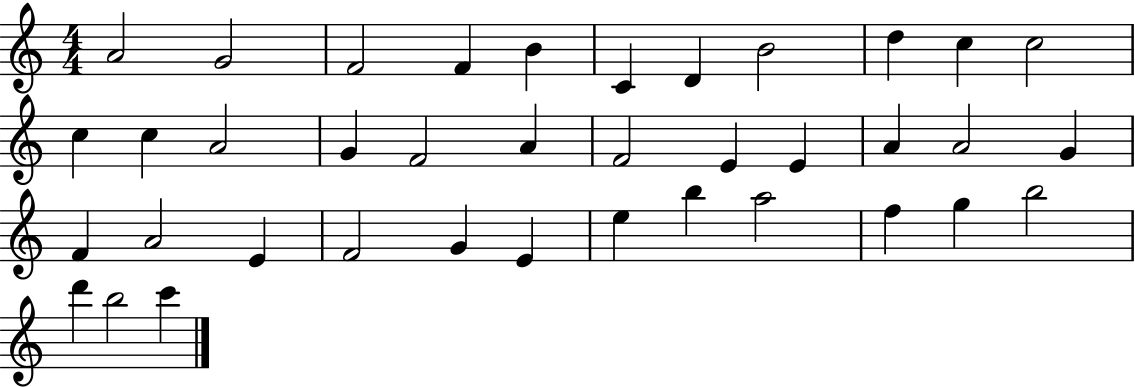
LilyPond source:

{
  \clef treble
  \numericTimeSignature
  \time 4/4
  \key c \major
  a'2 g'2 | f'2 f'4 b'4 | c'4 d'4 b'2 | d''4 c''4 c''2 | \break c''4 c''4 a'2 | g'4 f'2 a'4 | f'2 e'4 e'4 | a'4 a'2 g'4 | \break f'4 a'2 e'4 | f'2 g'4 e'4 | e''4 b''4 a''2 | f''4 g''4 b''2 | \break d'''4 b''2 c'''4 | \bar "|."
}